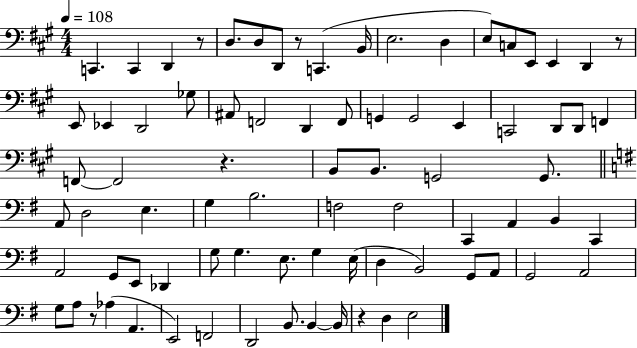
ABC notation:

X:1
T:
M:4/4
L:1/8
Q:1/4=108
K:A clef=bass
=C,,3 =C,,2 D,,2 z | D,3/2 D, D,, z (=C,,3 B,,/2 | E,6 D,2 | E,) =C, E,, E,,2 D,,2 z |
E,, _E,,2 D,,4 _G, | ^A,, =F,,4 D,,2 =F,, | =G,,2 =G,,4 E,,2 | =C,,4 D,, D,, =F,,2 |
=F,,- =F,,4 z3 | B,, B,,3/2 =G,,4 =G,,3/2 ||
K:G clef=bass
A,, D,4 E,3 | G,2 B,6 | =F,4 =F,4 | C,,2 A,,2 B,,2 C,,2 |
A,,4 G,, E,, _D,,2 | G, G,3 E,3/2 G,2 (E,/2 | D,2 B,,4) G,, A,, | G,,4 A,,4 |
G, A, z (_A,2 =A,,3 | E,,4) =F,,4 | D,,4 B,,3/2 B,,2- B,,/2 | z2 D,2 E,4 |]